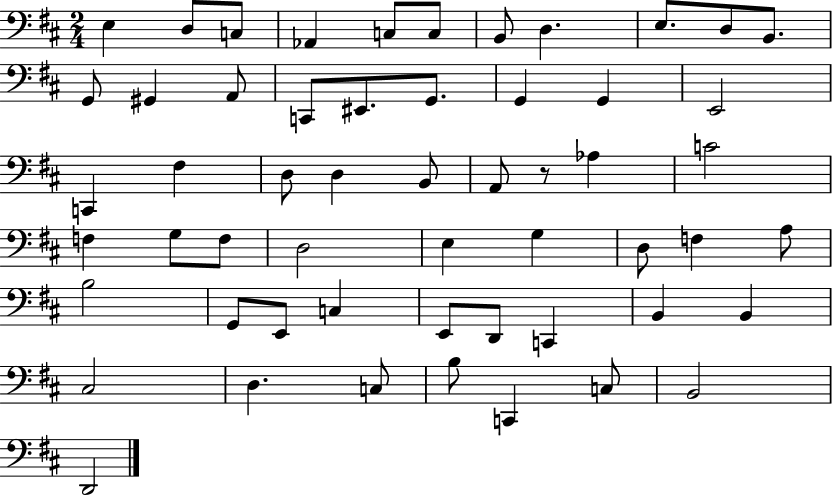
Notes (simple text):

E3/q D3/e C3/e Ab2/q C3/e C3/e B2/e D3/q. E3/e. D3/e B2/e. G2/e G#2/q A2/e C2/e E#2/e. G2/e. G2/q G2/q E2/h C2/q F#3/q D3/e D3/q B2/e A2/e R/e Ab3/q C4/h F3/q G3/e F3/e D3/h E3/q G3/q D3/e F3/q A3/e B3/h G2/e E2/e C3/q E2/e D2/e C2/q B2/q B2/q C#3/h D3/q. C3/e B3/e C2/q C3/e B2/h D2/h